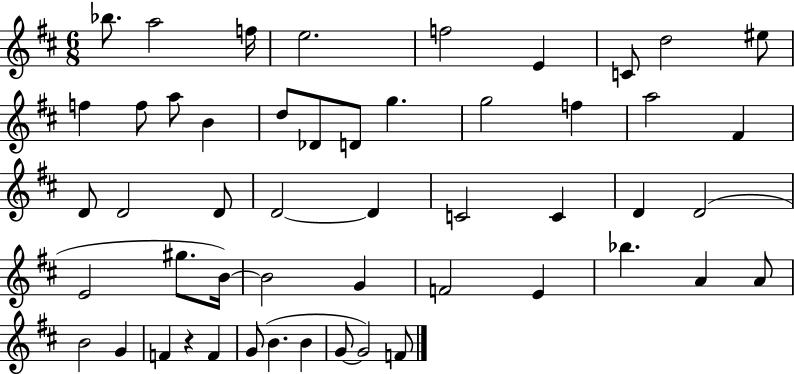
Bb5/e. A5/h F5/s E5/h. F5/h E4/q C4/e D5/h E#5/e F5/q F5/e A5/e B4/q D5/e Db4/e D4/e G5/q. G5/h F5/q A5/h F#4/q D4/e D4/h D4/e D4/h D4/q C4/h C4/q D4/q D4/h E4/h G#5/e. B4/s B4/h G4/q F4/h E4/q Bb5/q. A4/q A4/e B4/h G4/q F4/q R/q F4/q G4/e B4/q. B4/q G4/e G4/h F4/e